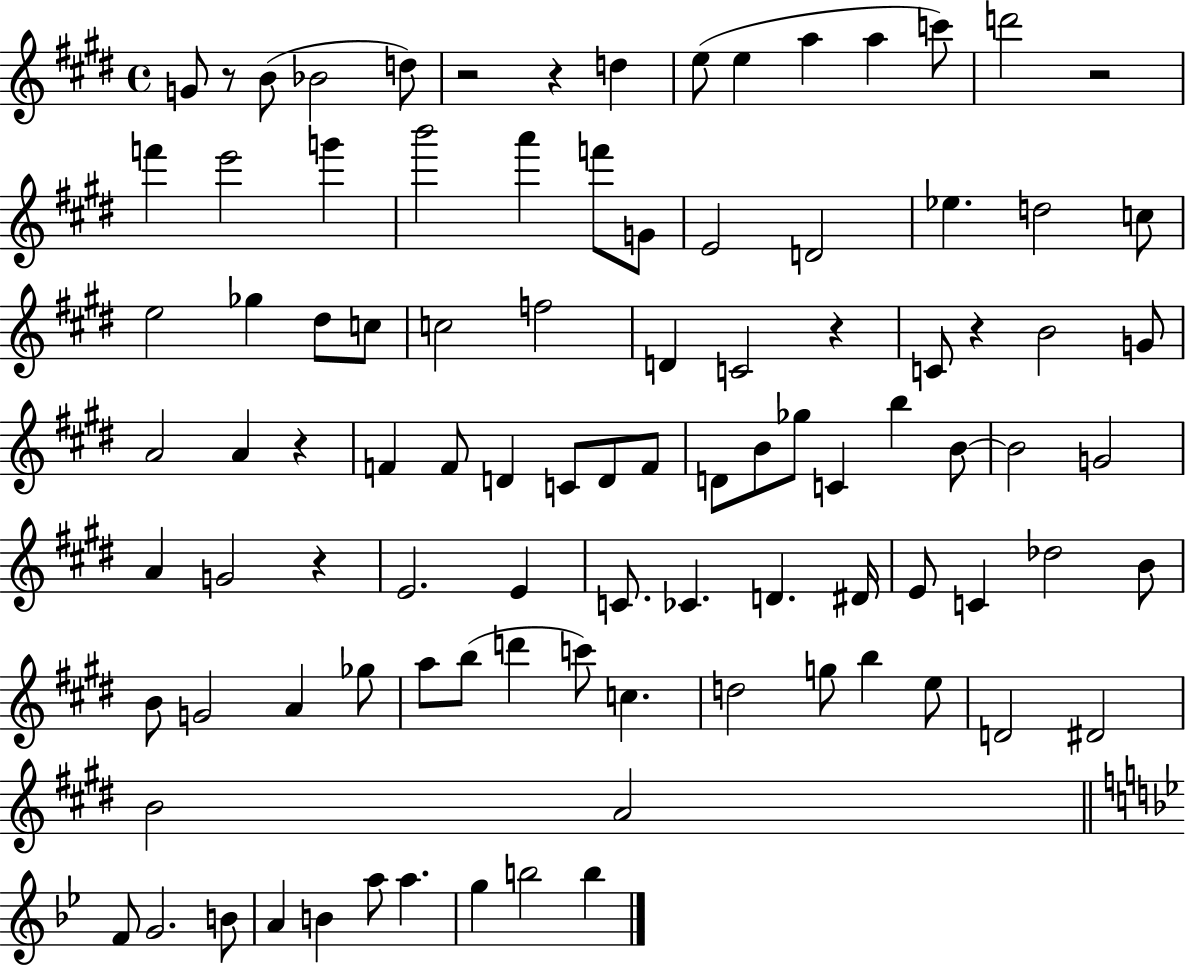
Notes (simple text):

G4/e R/e B4/e Bb4/h D5/e R/h R/q D5/q E5/e E5/q A5/q A5/q C6/e D6/h R/h F6/q E6/h G6/q B6/h A6/q F6/e G4/e E4/h D4/h Eb5/q. D5/h C5/e E5/h Gb5/q D#5/e C5/e C5/h F5/h D4/q C4/h R/q C4/e R/q B4/h G4/e A4/h A4/q R/q F4/q F4/e D4/q C4/e D4/e F4/e D4/e B4/e Gb5/e C4/q B5/q B4/e B4/h G4/h A4/q G4/h R/q E4/h. E4/q C4/e. Cb4/q. D4/q. D#4/s E4/e C4/q Db5/h B4/e B4/e G4/h A4/q Gb5/e A5/e B5/e D6/q C6/e C5/q. D5/h G5/e B5/q E5/e D4/h D#4/h B4/h A4/h F4/e G4/h. B4/e A4/q B4/q A5/e A5/q. G5/q B5/h B5/q